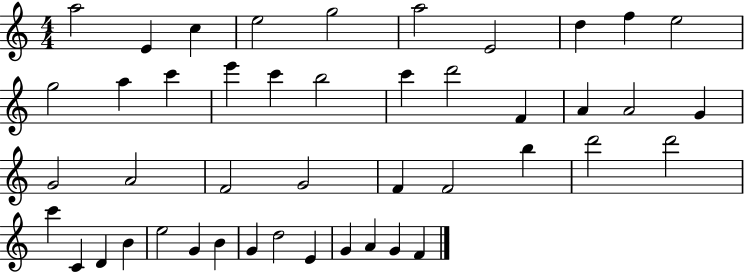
{
  \clef treble
  \numericTimeSignature
  \time 4/4
  \key c \major
  a''2 e'4 c''4 | e''2 g''2 | a''2 e'2 | d''4 f''4 e''2 | \break g''2 a''4 c'''4 | e'''4 c'''4 b''2 | c'''4 d'''2 f'4 | a'4 a'2 g'4 | \break g'2 a'2 | f'2 g'2 | f'4 f'2 b''4 | d'''2 d'''2 | \break c'''4 c'4 d'4 b'4 | e''2 g'4 b'4 | g'4 d''2 e'4 | g'4 a'4 g'4 f'4 | \break \bar "|."
}